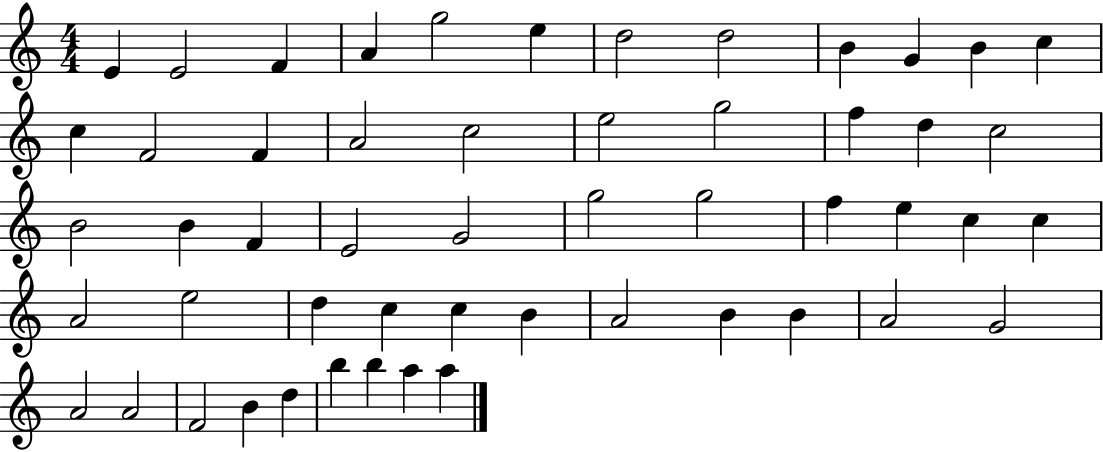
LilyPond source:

{
  \clef treble
  \numericTimeSignature
  \time 4/4
  \key c \major
  e'4 e'2 f'4 | a'4 g''2 e''4 | d''2 d''2 | b'4 g'4 b'4 c''4 | \break c''4 f'2 f'4 | a'2 c''2 | e''2 g''2 | f''4 d''4 c''2 | \break b'2 b'4 f'4 | e'2 g'2 | g''2 g''2 | f''4 e''4 c''4 c''4 | \break a'2 e''2 | d''4 c''4 c''4 b'4 | a'2 b'4 b'4 | a'2 g'2 | \break a'2 a'2 | f'2 b'4 d''4 | b''4 b''4 a''4 a''4 | \bar "|."
}